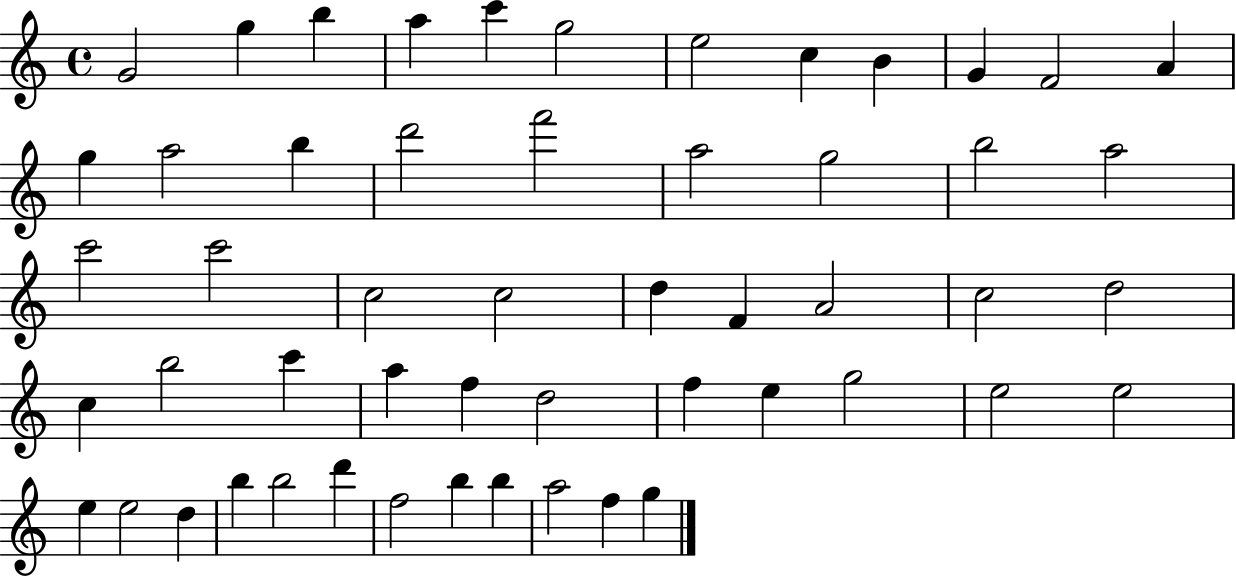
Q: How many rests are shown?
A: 0